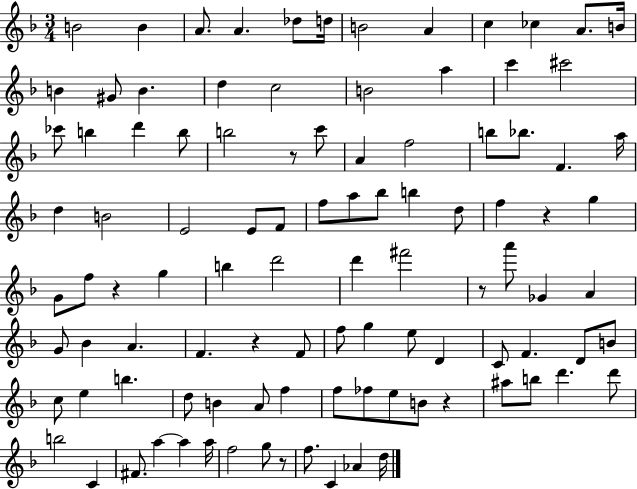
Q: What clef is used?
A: treble